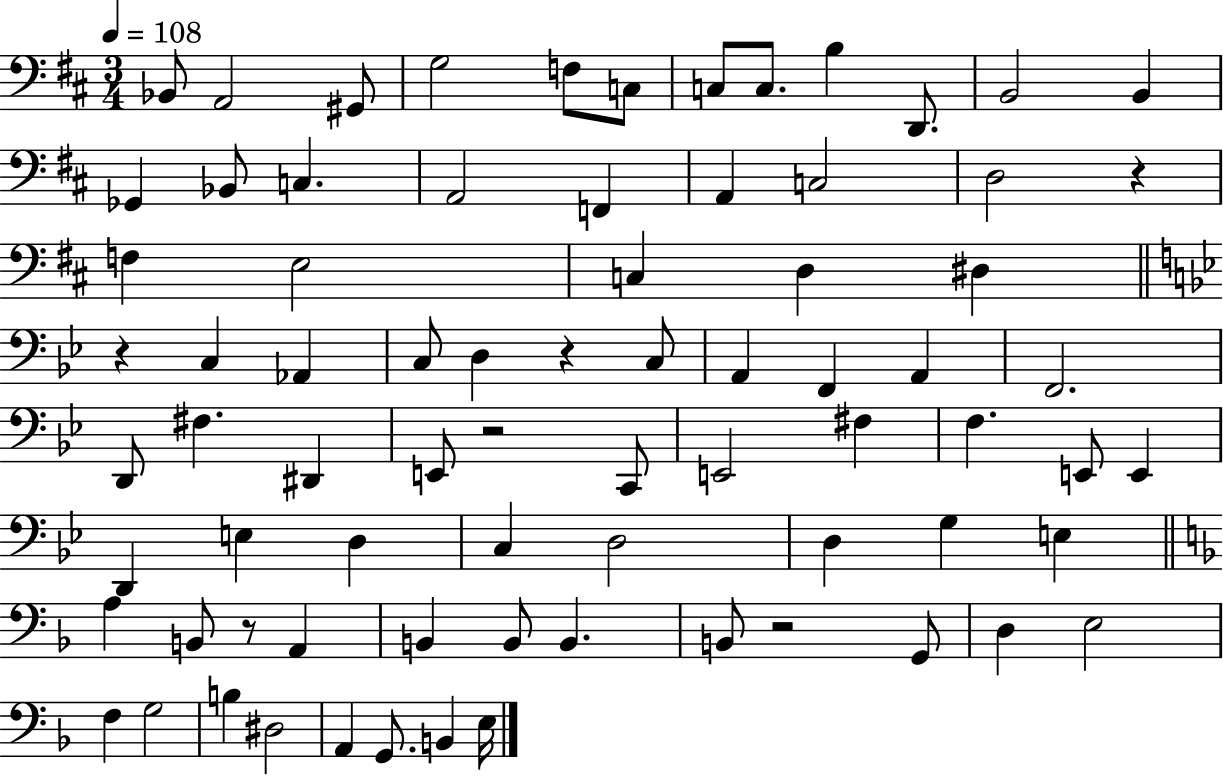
Bb2/e A2/h G#2/e G3/h F3/e C3/e C3/e C3/e. B3/q D2/e. B2/h B2/q Gb2/q Bb2/e C3/q. A2/h F2/q A2/q C3/h D3/h R/q F3/q E3/h C3/q D3/q D#3/q R/q C3/q Ab2/q C3/e D3/q R/q C3/e A2/q F2/q A2/q F2/h. D2/e F#3/q. D#2/q E2/e R/h C2/e E2/h F#3/q F3/q. E2/e E2/q D2/q E3/q D3/q C3/q D3/h D3/q G3/q E3/q A3/q B2/e R/e A2/q B2/q B2/e B2/q. B2/e R/h G2/e D3/q E3/h F3/q G3/h B3/q D#3/h A2/q G2/e. B2/q E3/s